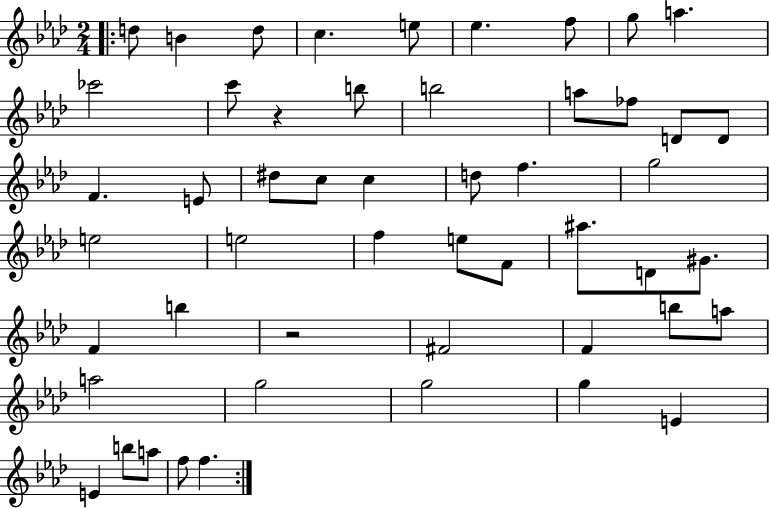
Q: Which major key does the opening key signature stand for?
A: Ab major